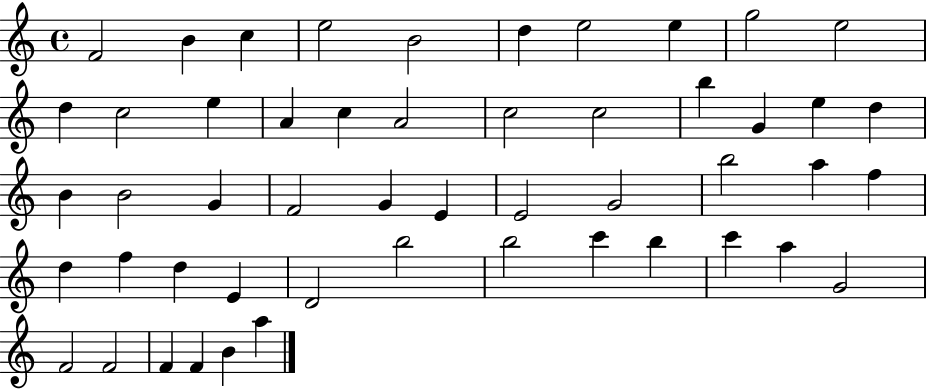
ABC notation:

X:1
T:
M:C
L:1/8
K:C
F4 B2 c2 | e4 B4 | d2 e4 e2 | g4 e4 |
d2 c4 e2 | A2 c2 A4 | c4 c4 | b2 G2 e2 d2 |
B2 B4 G2 | F4 G2 E2 | E4 G4 | b4 a2 f2 |
d2 f2 d2 E2 | D4 b4 | b4 c'2 b2 | c'2 a2 G4 |
F4 F4 | F2 F2 B2 a2 |]